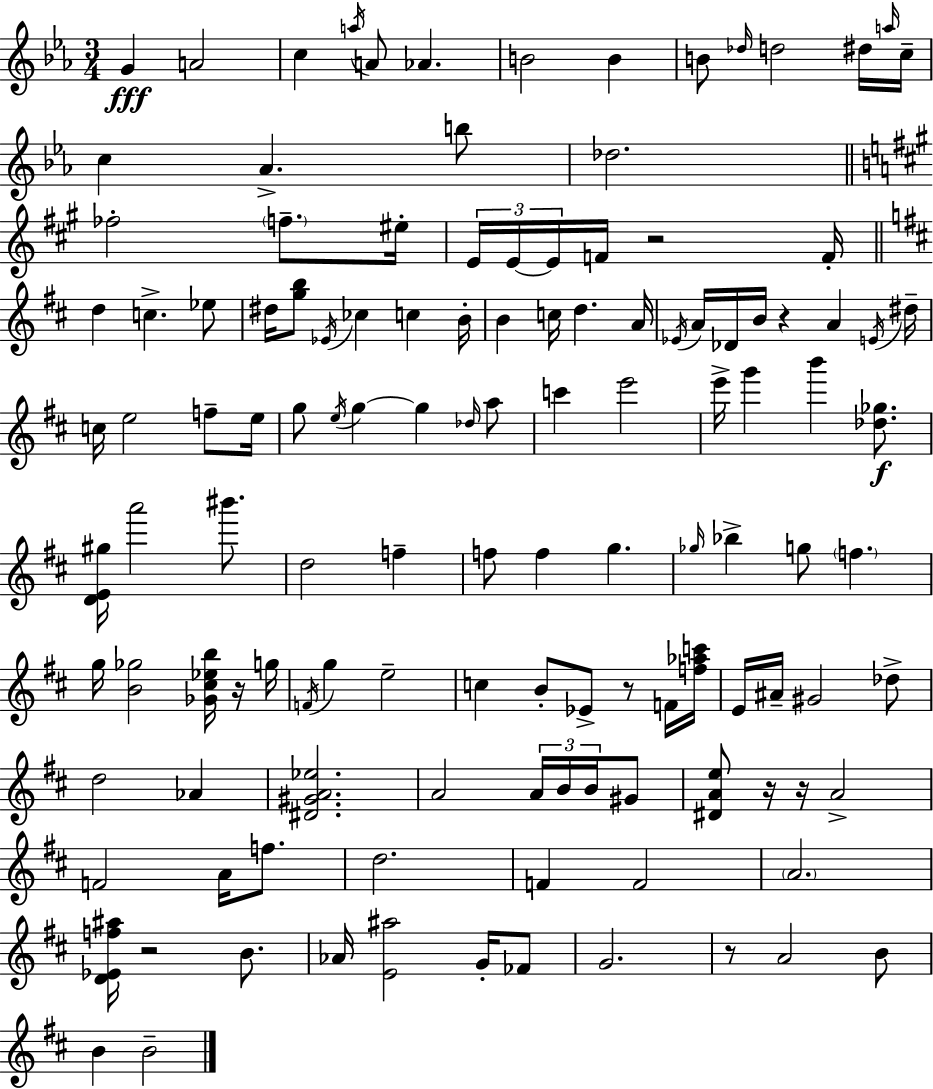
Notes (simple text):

G4/q A4/h C5/q {A5/s} A4/e Ab4/q. B4/h B4/q B4/e {Db5/s} D5/h D#5/s {A5/s} C5/s C5/q Ab4/q. B5/e Db5/h. Fb5/h F5/e. E#5/s 3(E4/s E4/s E4/s) F4/s R/h F4/s D5/q C5/q. Eb5/e D#5/s [G5,B5]/e {Eb4/s} Cb5/q C5/q B4/s B4/q C5/s D5/q. A4/s {Eb4/s} A4/s Db4/s B4/s R/q A4/q {E4/s} D#5/s C5/s E5/h F5/e E5/s G5/e {E5/s} G5/q G5/q {Db5/s} A5/e C6/q E6/h E6/s G6/q B6/q [Db5,Gb5]/e. [D4,E4,G#5]/s A6/h B#6/e. D5/h F5/q F5/e F5/q G5/q. {Gb5/s} Bb5/q G5/e F5/q. G5/s [B4,Gb5]/h [Gb4,C#5,Eb5,B5]/s R/s G5/s {F4/s} G5/q E5/h C5/q B4/e Eb4/e R/e F4/s [F5,Ab5,C6]/s E4/s A#4/s G#4/h Db5/e D5/h Ab4/q [D#4,G#4,A4,Eb5]/h. A4/h 3(A4/s B4/s B4/s) G#4/e [D#4,A4,E5]/e R/s R/s A4/h F4/h A4/s F5/e. D5/h. F4/q F4/h A4/h. [D4,Eb4,F5,A#5]/s R/h B4/e. Ab4/s [E4,A#5]/h G4/s Fb4/e G4/h. R/e A4/h B4/e B4/q B4/h